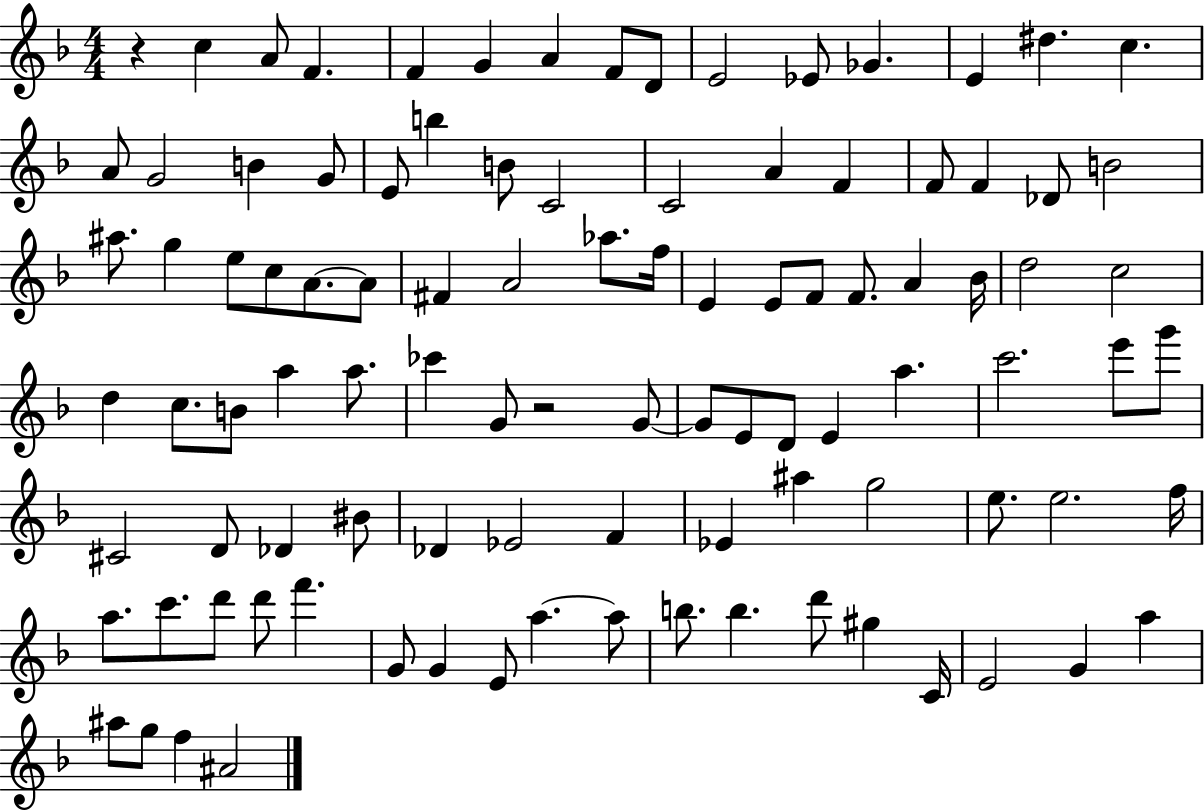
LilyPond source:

{
  \clef treble
  \numericTimeSignature
  \time 4/4
  \key f \major
  r4 c''4 a'8 f'4. | f'4 g'4 a'4 f'8 d'8 | e'2 ees'8 ges'4. | e'4 dis''4. c''4. | \break a'8 g'2 b'4 g'8 | e'8 b''4 b'8 c'2 | c'2 a'4 f'4 | f'8 f'4 des'8 b'2 | \break ais''8. g''4 e''8 c''8 a'8.~ a'8 | fis'4 a'2 aes''8. f''16 | e'4 e'8 f'8 f'8. a'4 bes'16 | d''2 c''2 | \break d''4 c''8. b'8 a''4 a''8. | ces'''4 g'8 r2 g'8~ | g'8 e'8 d'8 e'4 a''4. | c'''2. e'''8 g'''8 | \break cis'2 d'8 des'4 bis'8 | des'4 ees'2 f'4 | ees'4 ais''4 g''2 | e''8. e''2. f''16 | \break a''8. c'''8. d'''8 d'''8 f'''4. | g'8 g'4 e'8 a''4.~ a''8 | b''8. b''4. d'''8 gis''4 c'16 | e'2 g'4 a''4 | \break ais''8 g''8 f''4 ais'2 | \bar "|."
}